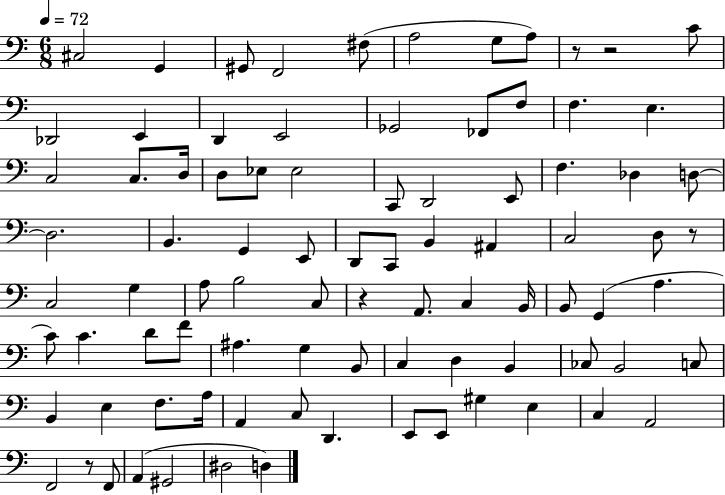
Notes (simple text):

C#3/h G2/q G#2/e F2/h F#3/e A3/h G3/e A3/e R/e R/h C4/e Db2/h E2/q D2/q E2/h Gb2/h Fb2/e F3/e F3/q. E3/q. C3/h C3/e. D3/s D3/e Eb3/e Eb3/h C2/e D2/h E2/e F3/q. Db3/q D3/e D3/h. B2/q. G2/q E2/e D2/e C2/e B2/q A#2/q C3/h D3/e R/e C3/h G3/q A3/e B3/h C3/e R/q A2/e. C3/q B2/s B2/e G2/q A3/q. C4/e C4/q. D4/e F4/e A#3/q. G3/q B2/e C3/q D3/q B2/q Cb3/e B2/h C3/e B2/q E3/q F3/e. A3/s A2/q C3/e D2/q. E2/e E2/e G#3/q E3/q C3/q A2/h F2/h R/e F2/e A2/q G#2/h D#3/h D3/q